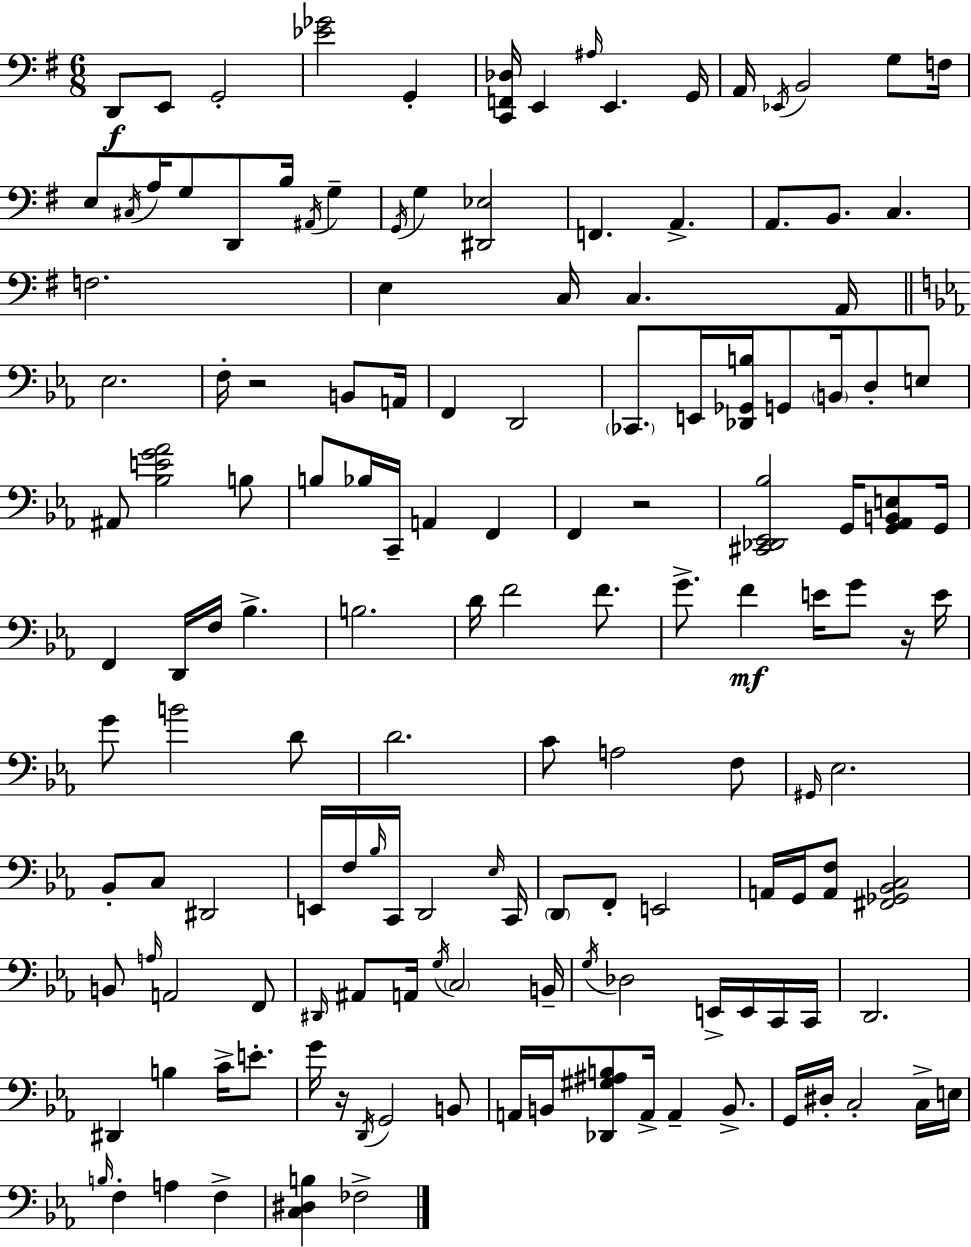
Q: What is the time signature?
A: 6/8